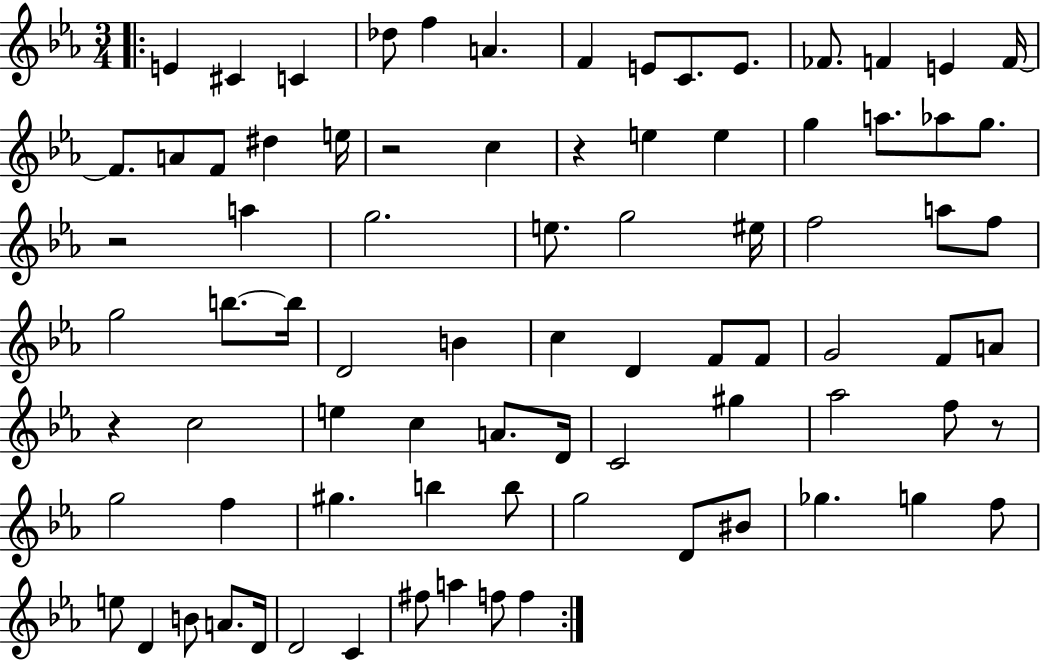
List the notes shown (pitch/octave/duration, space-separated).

E4/q C#4/q C4/q Db5/e F5/q A4/q. F4/q E4/e C4/e. E4/e. Fb4/e. F4/q E4/q F4/s F4/e. A4/e F4/e D#5/q E5/s R/h C5/q R/q E5/q E5/q G5/q A5/e. Ab5/e G5/e. R/h A5/q G5/h. E5/e. G5/h E#5/s F5/h A5/e F5/e G5/h B5/e. B5/s D4/h B4/q C5/q D4/q F4/e F4/e G4/h F4/e A4/e R/q C5/h E5/q C5/q A4/e. D4/s C4/h G#5/q Ab5/h F5/e R/e G5/h F5/q G#5/q. B5/q B5/e G5/h D4/e B#4/e Gb5/q. G5/q F5/e E5/e D4/q B4/e A4/e. D4/s D4/h C4/q F#5/e A5/q F5/e F5/q